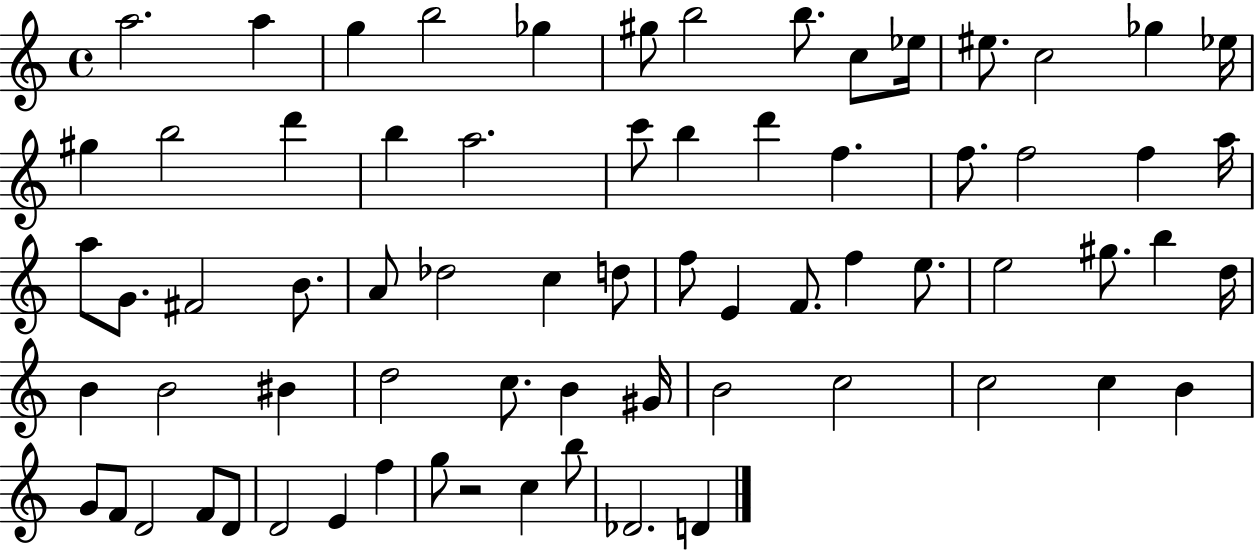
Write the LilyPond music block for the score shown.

{
  \clef treble
  \time 4/4
  \defaultTimeSignature
  \key c \major
  a''2. a''4 | g''4 b''2 ges''4 | gis''8 b''2 b''8. c''8 ees''16 | eis''8. c''2 ges''4 ees''16 | \break gis''4 b''2 d'''4 | b''4 a''2. | c'''8 b''4 d'''4 f''4. | f''8. f''2 f''4 a''16 | \break a''8 g'8. fis'2 b'8. | a'8 des''2 c''4 d''8 | f''8 e'4 f'8. f''4 e''8. | e''2 gis''8. b''4 d''16 | \break b'4 b'2 bis'4 | d''2 c''8. b'4 gis'16 | b'2 c''2 | c''2 c''4 b'4 | \break g'8 f'8 d'2 f'8 d'8 | d'2 e'4 f''4 | g''8 r2 c''4 b''8 | des'2. d'4 | \break \bar "|."
}